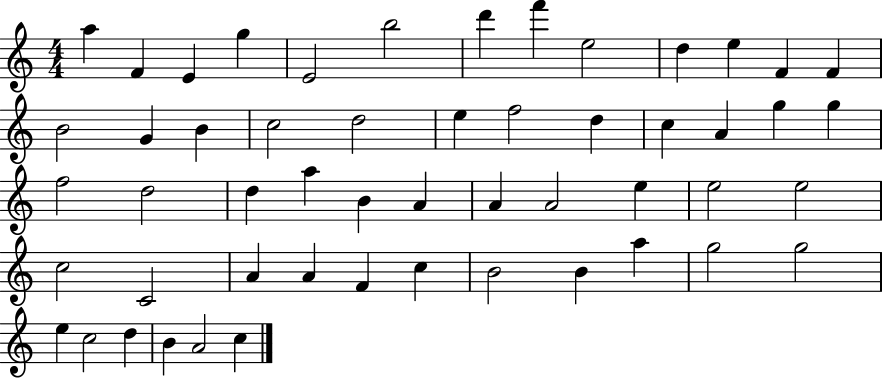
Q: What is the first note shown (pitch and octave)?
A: A5